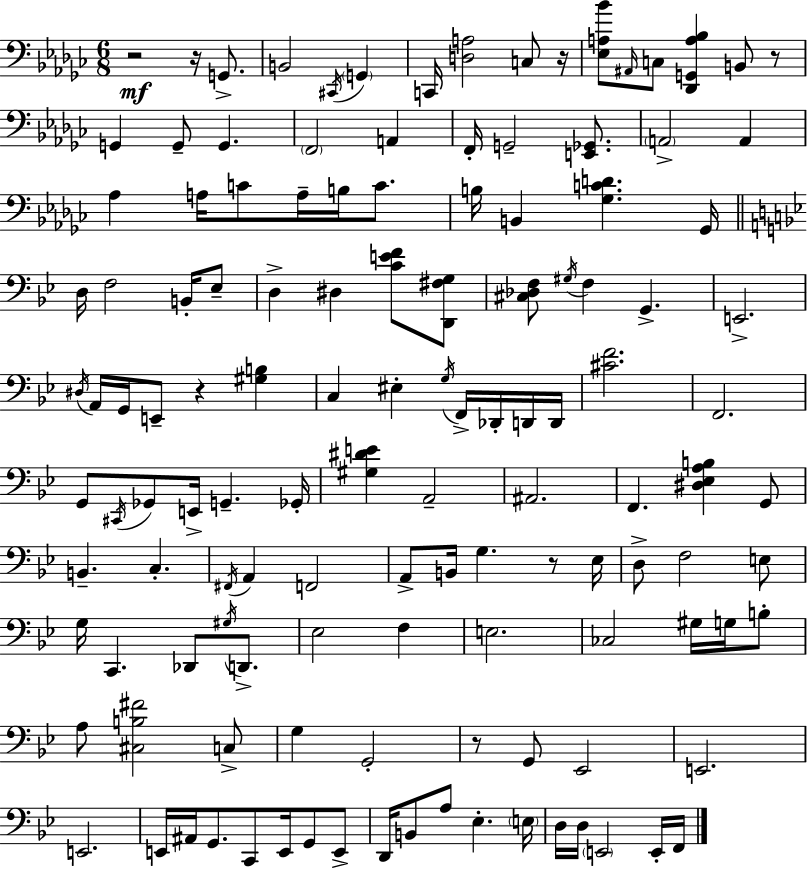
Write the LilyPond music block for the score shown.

{
  \clef bass
  \numericTimeSignature
  \time 6/8
  \key ees \minor
  r2\mf r16 g,8.-> | b,2 \acciaccatura { cis,16 } \parenthesize g,4 | c,16 <d a>2 c8 r16 | <ees a bes'>8 \grace { ais,16 } c8 <des, g, a bes>4 b,8 r8 | \break g,4 g,8-- g,4. | \parenthesize f,2 a,4 | f,16-. g,2-- <e, ges,>8. | \parenthesize a,2-> a,4 | \break aes4 a16 c'8 a16-- b16 c'8. | b16 b,4 <ges c' d'>4. ges,16 | \bar "||" \break \key bes \major d16 f2 b,16-. ees8-- | d4-> dis4 <c' e' f'>8 <d, fis g>8 | <cis des f>8 \acciaccatura { gis16 } f4 g,4.-> | e,2.-> | \break \acciaccatura { dis16 } a,16 g,16 e,8-- r4 <gis b>4 | c4 eis4-. \acciaccatura { g16 } f,16-> des,16-. d,16 d,16 | <cis' f'>2. | f,2. | \break g,8 \acciaccatura { cis,16 } ges,8 e,16-> g,4.-- ges,16-. | <gis dis' e'>4 a,2-- | ais,2. | f,4. <dis ees a b>4 g,8 | \break b,4.-- c4.-. | \acciaccatura { fis,16 } a,4 f,2 | a,8-> b,16 g4. r8 ees16 | d8-> f2 e8 | \break g16 c,4. des,8 \acciaccatura { gis16 } d,8.-> | ees2 f4 | e2. | ces2 gis16 g16 b8-. | \break a8 <cis b fis'>2 c8-> | g4 g,2-. | r8 g,8 ees,2 | e,2. | \break e,2. | e,16 ais,16 g,8. c,8 e,16 g,8 e,8-> | d,16 b,8 a8 ees4.-. \parenthesize e16 | d16 d16 \parenthesize e,2 e,16-. f,16 | \break \bar "|."
}